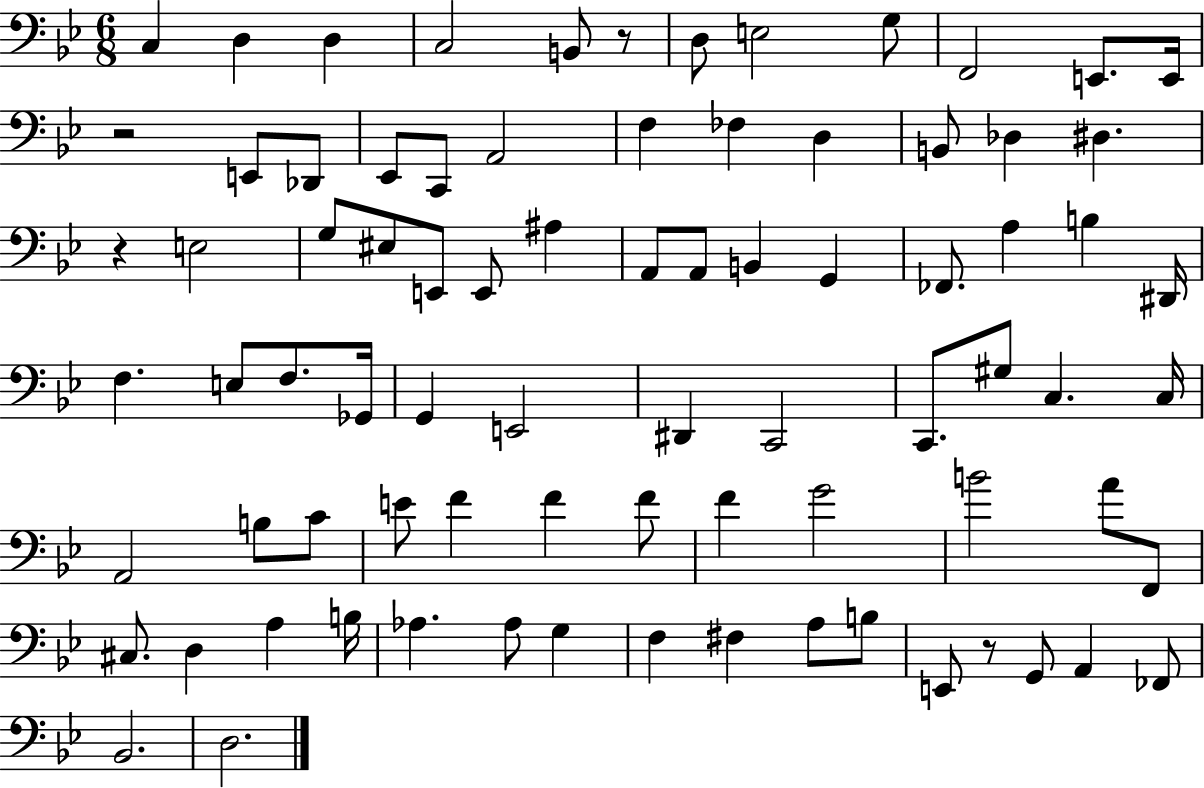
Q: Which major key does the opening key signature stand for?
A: Bb major